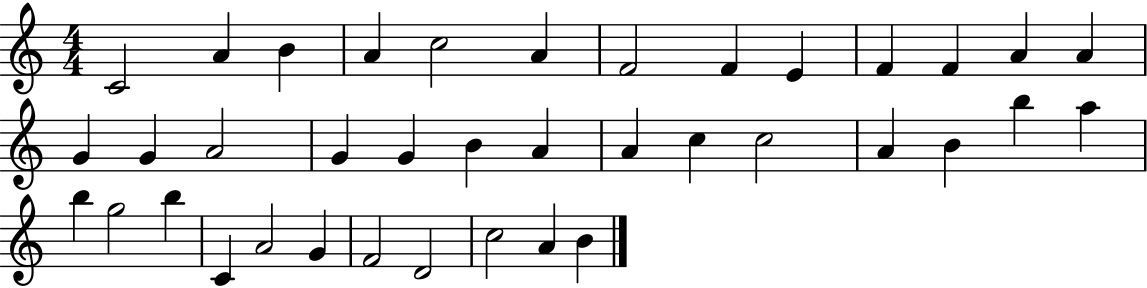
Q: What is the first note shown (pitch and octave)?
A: C4